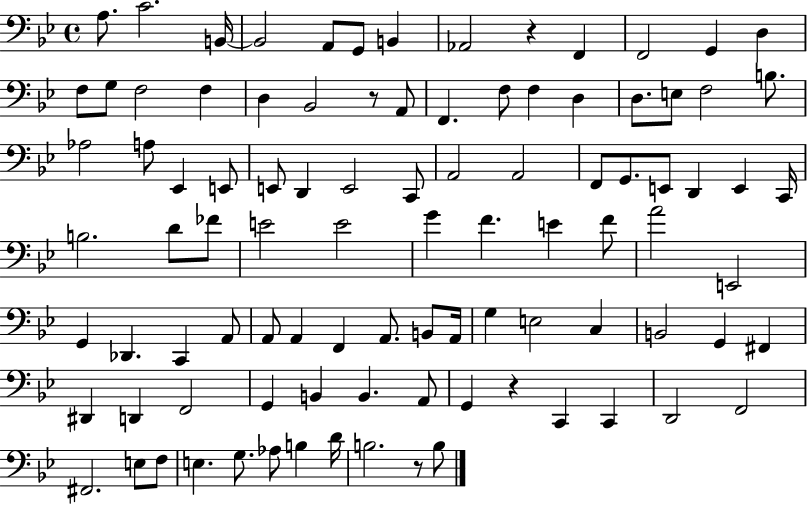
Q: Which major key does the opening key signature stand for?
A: Bb major